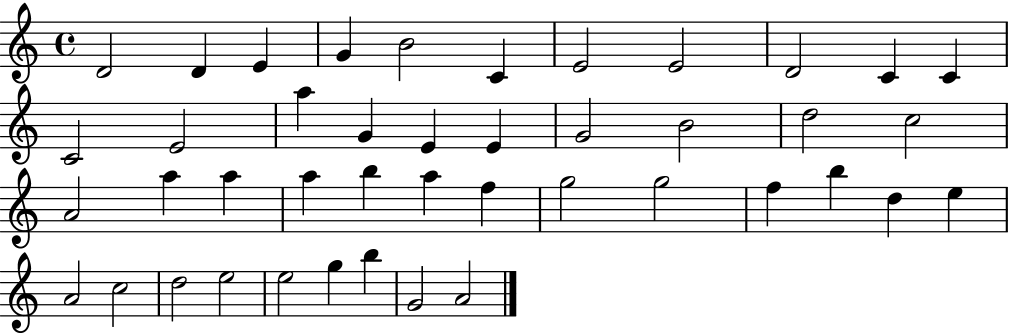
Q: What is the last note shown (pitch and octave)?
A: A4